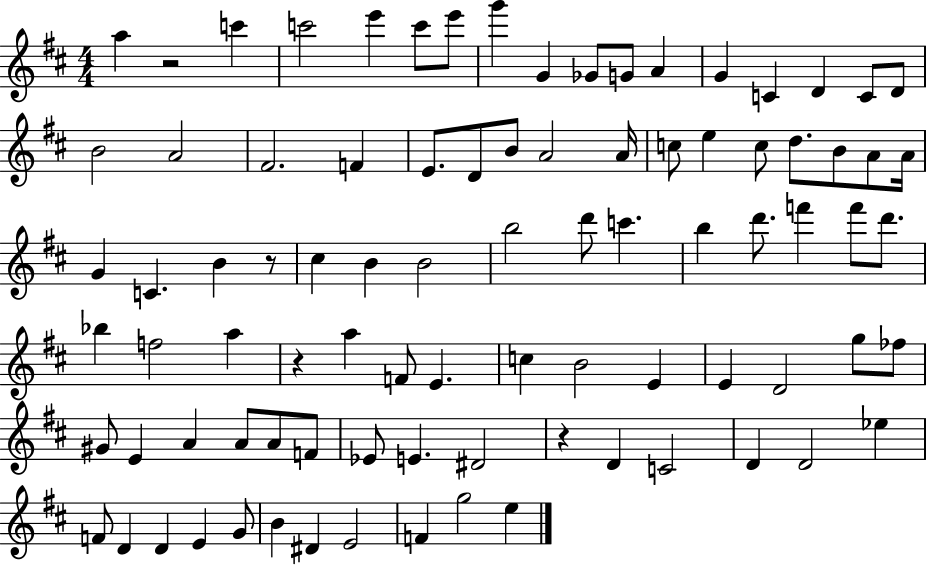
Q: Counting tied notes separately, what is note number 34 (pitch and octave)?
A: C4